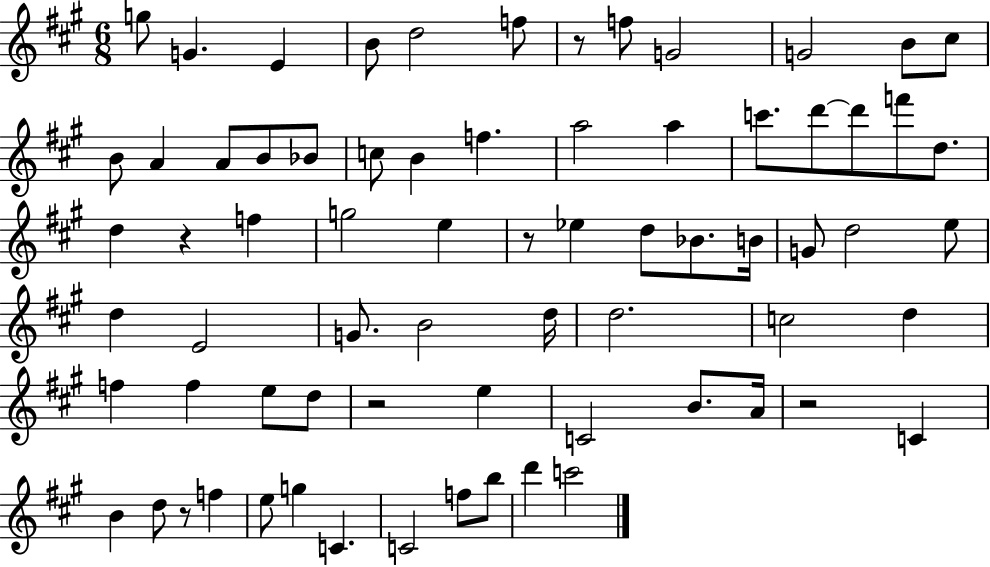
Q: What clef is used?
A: treble